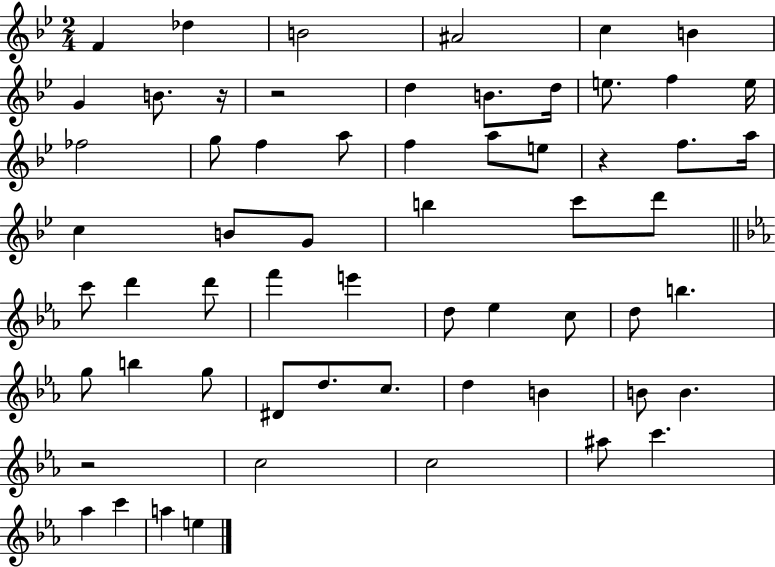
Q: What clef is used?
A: treble